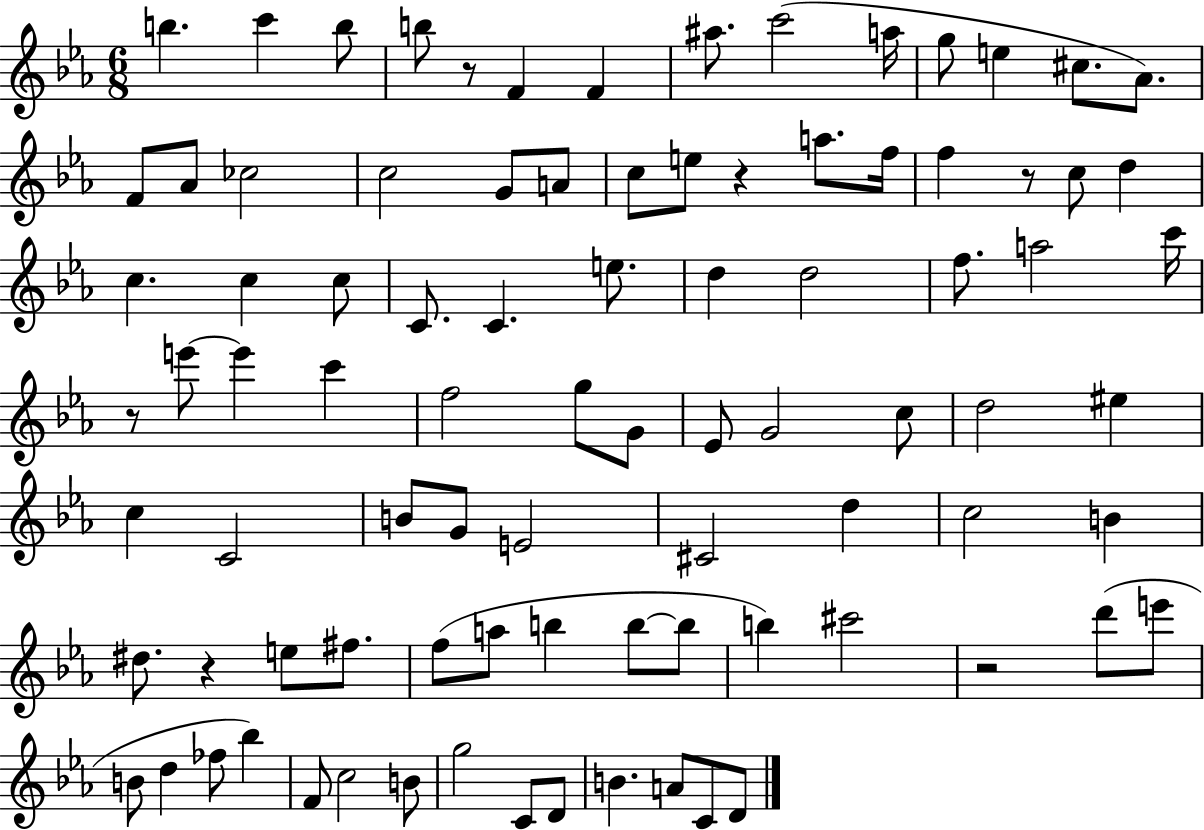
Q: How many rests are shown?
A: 6